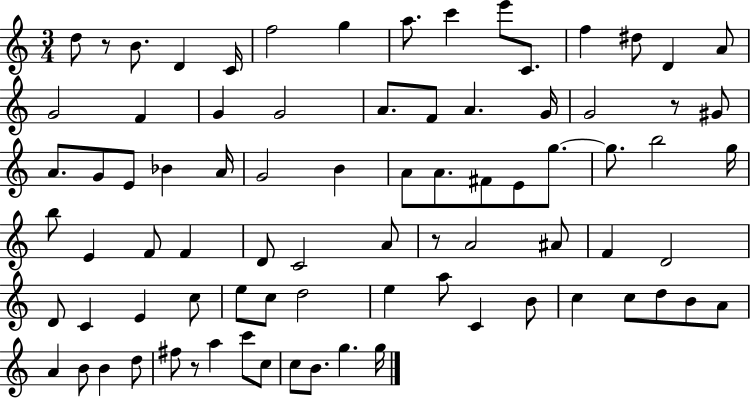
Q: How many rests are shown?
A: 4